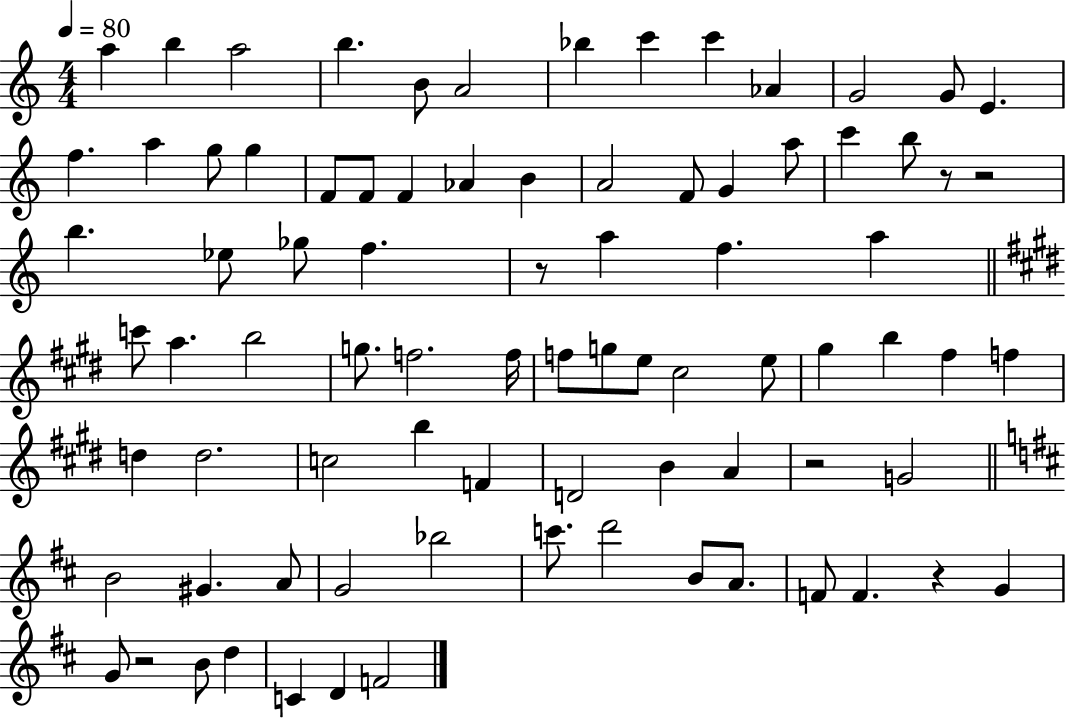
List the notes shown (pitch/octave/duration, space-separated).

A5/q B5/q A5/h B5/q. B4/e A4/h Bb5/q C6/q C6/q Ab4/q G4/h G4/e E4/q. F5/q. A5/q G5/e G5/q F4/e F4/e F4/q Ab4/q B4/q A4/h F4/e G4/q A5/e C6/q B5/e R/e R/h B5/q. Eb5/e Gb5/e F5/q. R/e A5/q F5/q. A5/q C6/e A5/q. B5/h G5/e. F5/h. F5/s F5/e G5/e E5/e C#5/h E5/e G#5/q B5/q F#5/q F5/q D5/q D5/h. C5/h B5/q F4/q D4/h B4/q A4/q R/h G4/h B4/h G#4/q. A4/e G4/h Bb5/h C6/e. D6/h B4/e A4/e. F4/e F4/q. R/q G4/q G4/e R/h B4/e D5/q C4/q D4/q F4/h